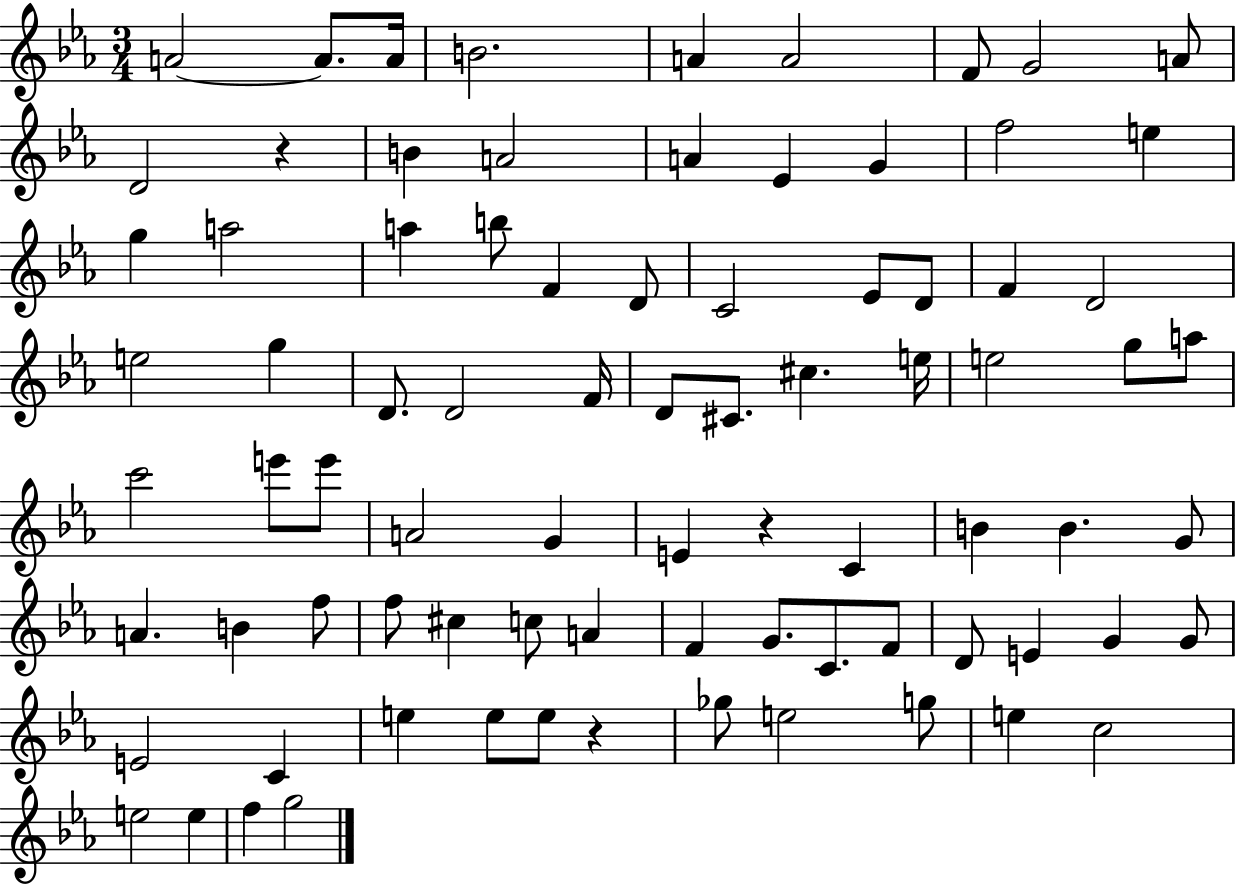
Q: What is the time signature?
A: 3/4